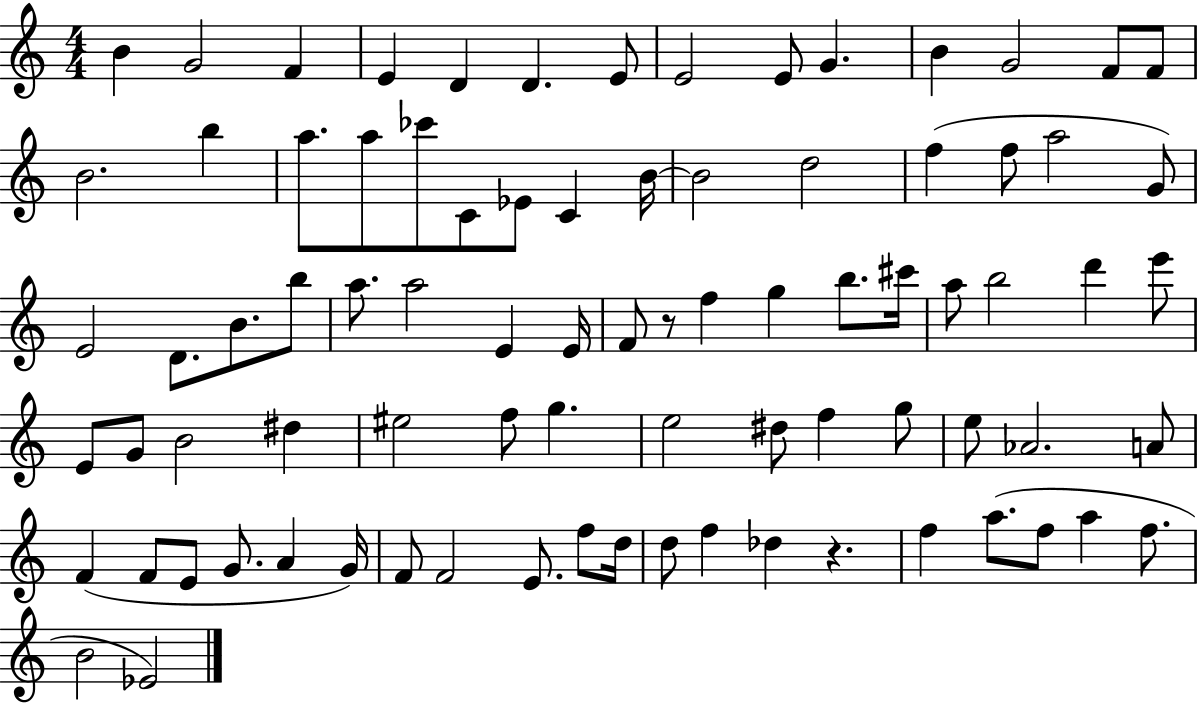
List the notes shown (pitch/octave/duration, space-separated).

B4/q G4/h F4/q E4/q D4/q D4/q. E4/e E4/h E4/e G4/q. B4/q G4/h F4/e F4/e B4/h. B5/q A5/e. A5/e Cb6/e C4/e Eb4/e C4/q B4/s B4/h D5/h F5/q F5/e A5/h G4/e E4/h D4/e. B4/e. B5/e A5/e. A5/h E4/q E4/s F4/e R/e F5/q G5/q B5/e. C#6/s A5/e B5/h D6/q E6/e E4/e G4/e B4/h D#5/q E#5/h F5/e G5/q. E5/h D#5/e F5/q G5/e E5/e Ab4/h. A4/e F4/q F4/e E4/e G4/e. A4/q G4/s F4/e F4/h E4/e. F5/e D5/s D5/e F5/q Db5/q R/q. F5/q A5/e. F5/e A5/q F5/e. B4/h Eb4/h